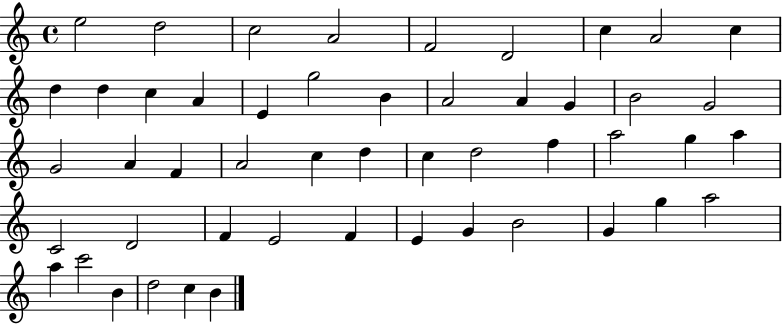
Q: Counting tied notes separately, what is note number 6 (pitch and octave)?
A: D4